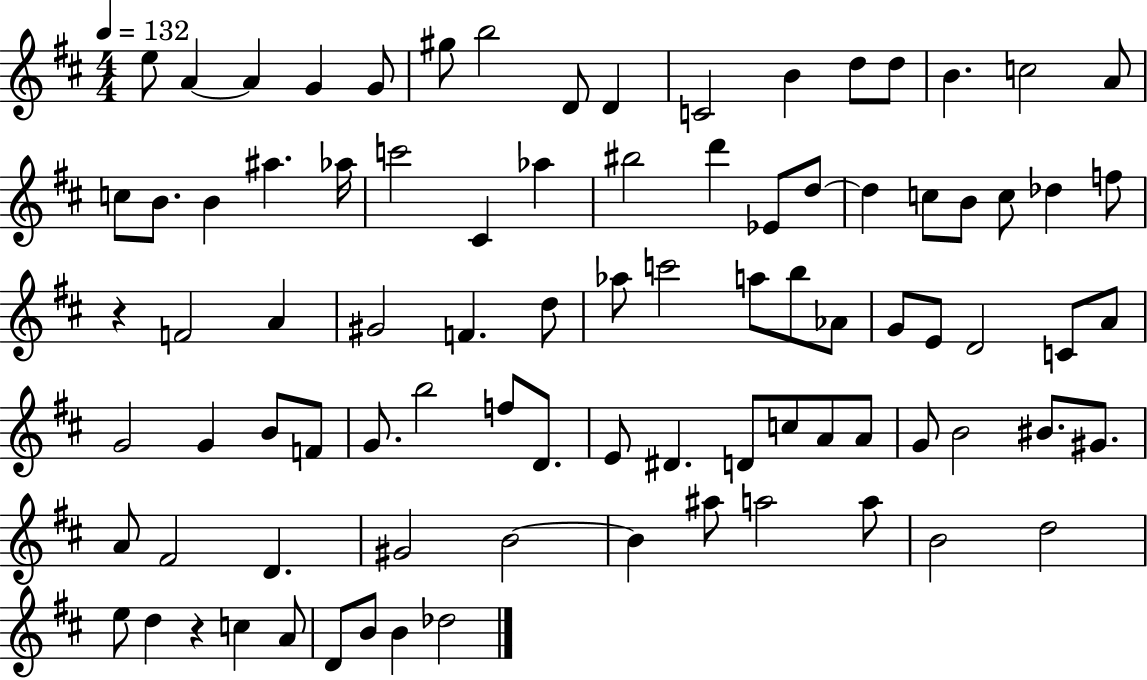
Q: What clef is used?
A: treble